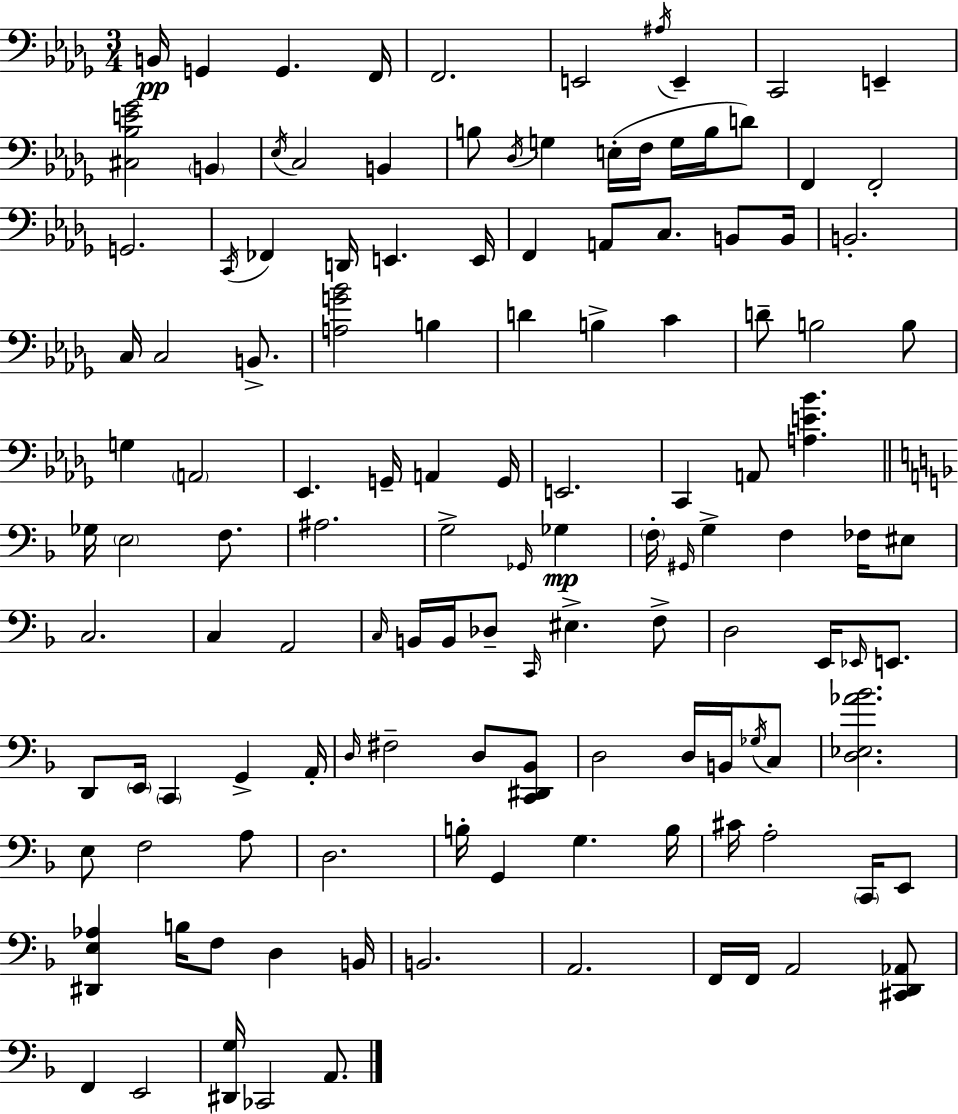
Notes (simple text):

B2/s G2/q G2/q. F2/s F2/h. E2/h {A#3/s} E2/q C2/h E2/q [C#3,Bb3,E4,Gb4]/h B2/q {Eb3/s} C3/h B2/q B3/e {Db3/s} G3/q E3/s F3/s G3/s B3/s D4/e F2/q F2/h G2/h. {C2/s} Fb2/q D2/s E2/q. E2/s F2/q A2/e C3/e. B2/e B2/s B2/h. C3/s C3/h B2/e. [A3,G4,Bb4]/h B3/q D4/q B3/q C4/q D4/e B3/h B3/e G3/q A2/h Eb2/q. G2/s A2/q G2/s E2/h. C2/q A2/e [A3,E4,Bb4]/q. Gb3/s E3/h F3/e. A#3/h. G3/h {Gb2/s} Gb3/q F3/s {G#2/s} G3/q F3/q Fb3/s E#3/e C3/h. C3/q A2/h {C3/s} B2/s B2/s Db3/e {C2/s} E#3/q. F3/e D3/h E2/s {Eb2/s} E2/e. D2/e E2/s C2/q G2/q A2/s {D3/s} F#3/h D3/e [C2,D#2,Bb2]/e D3/h D3/s B2/s {Gb3/s} C3/e [D3,Eb3,Ab4,Bb4]/h. E3/e F3/h A3/e D3/h. B3/s G2/q G3/q. B3/s C#4/s A3/h C2/s E2/e [D#2,E3,Ab3]/q B3/s F3/e D3/q B2/s B2/h. A2/h. F2/s F2/s A2/h [C#2,D2,Ab2]/e F2/q E2/h [D#2,G3]/s Cb2/h A2/e.